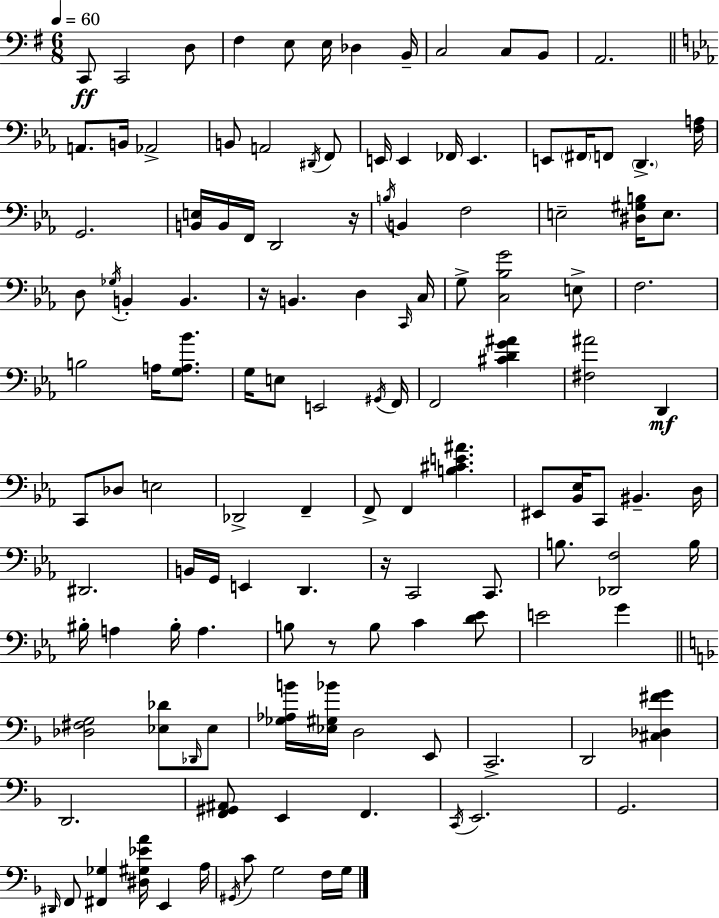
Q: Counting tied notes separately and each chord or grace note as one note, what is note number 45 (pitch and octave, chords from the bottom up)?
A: D3